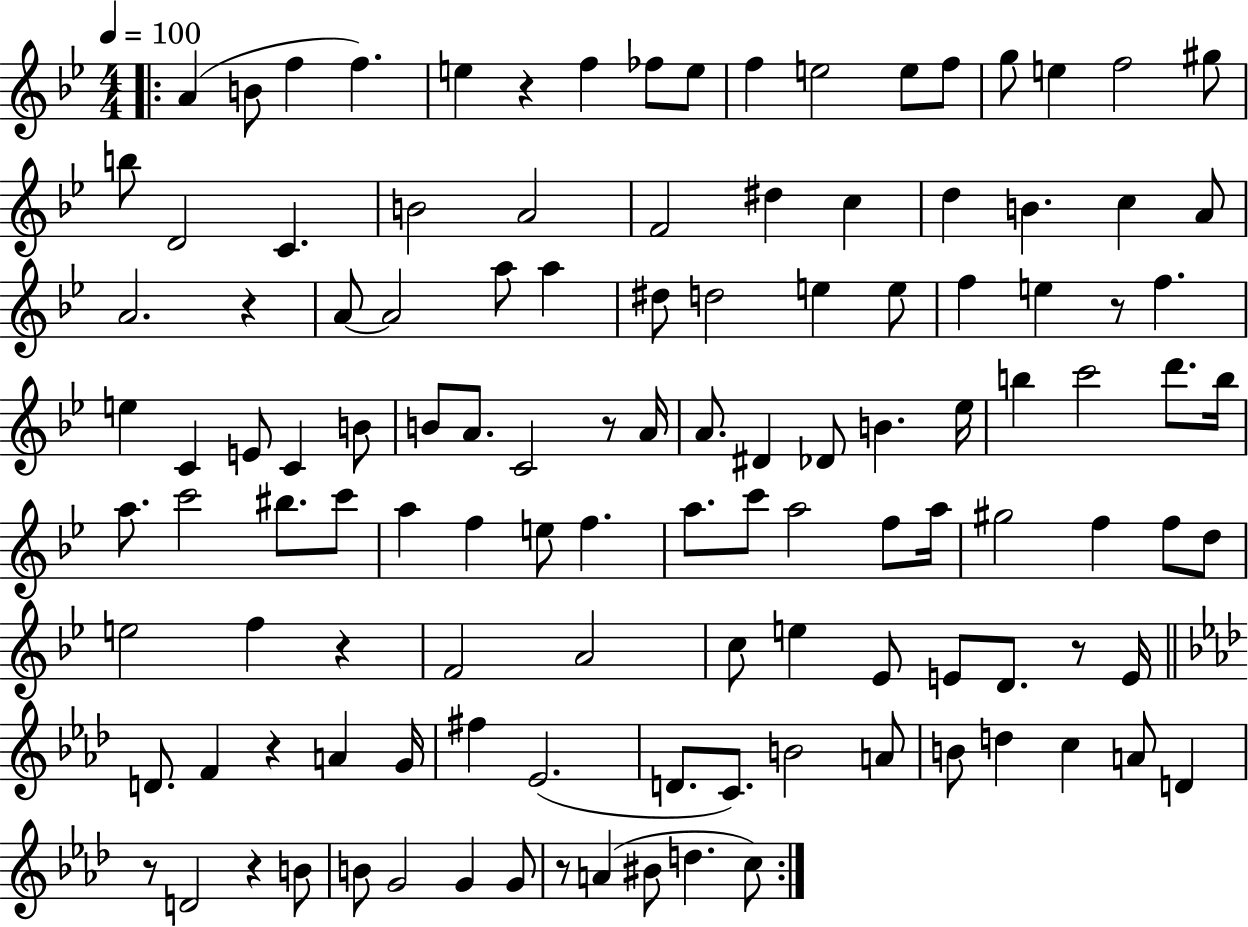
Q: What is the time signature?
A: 4/4